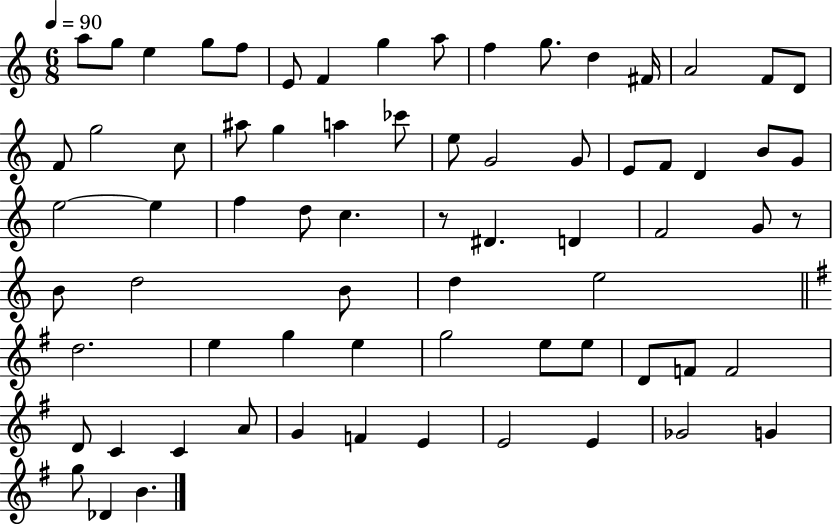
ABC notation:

X:1
T:
M:6/8
L:1/8
Q:1/4=90
K:C
a g e2 g f | E F2 g2 a | f2 g3/2 d2 ^F/2 | A4 F D |
F g4 c | ^a g2 =a2 _c' | e G4 G | E F D2 B G |
e4- e2 | f2 d c3 | z ^D3 =D2 | F4 G z |
B d4 B | d2 e4 ||
K:G
d6 | e2 g2 e2 | g4 e e | D =F =F4 |
D C2 C2 A | G2 =F2 E2 | E4 E2 | _G4 =G2 |
g _D2 B3 |]